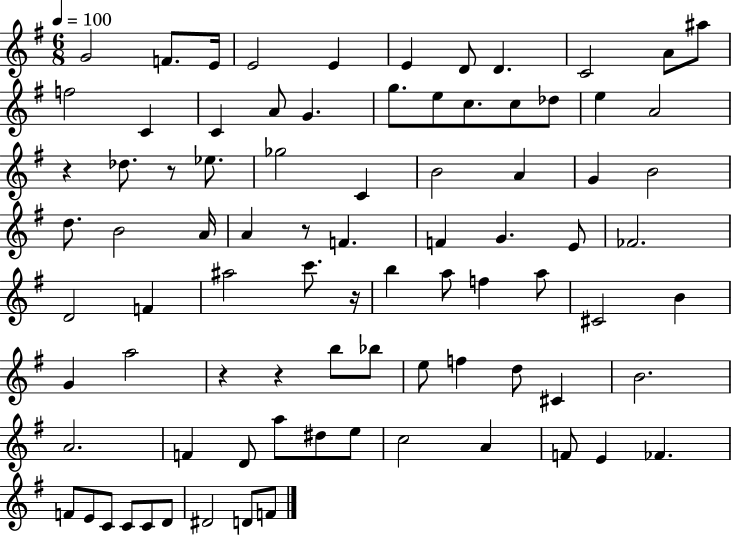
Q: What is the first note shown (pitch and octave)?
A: G4